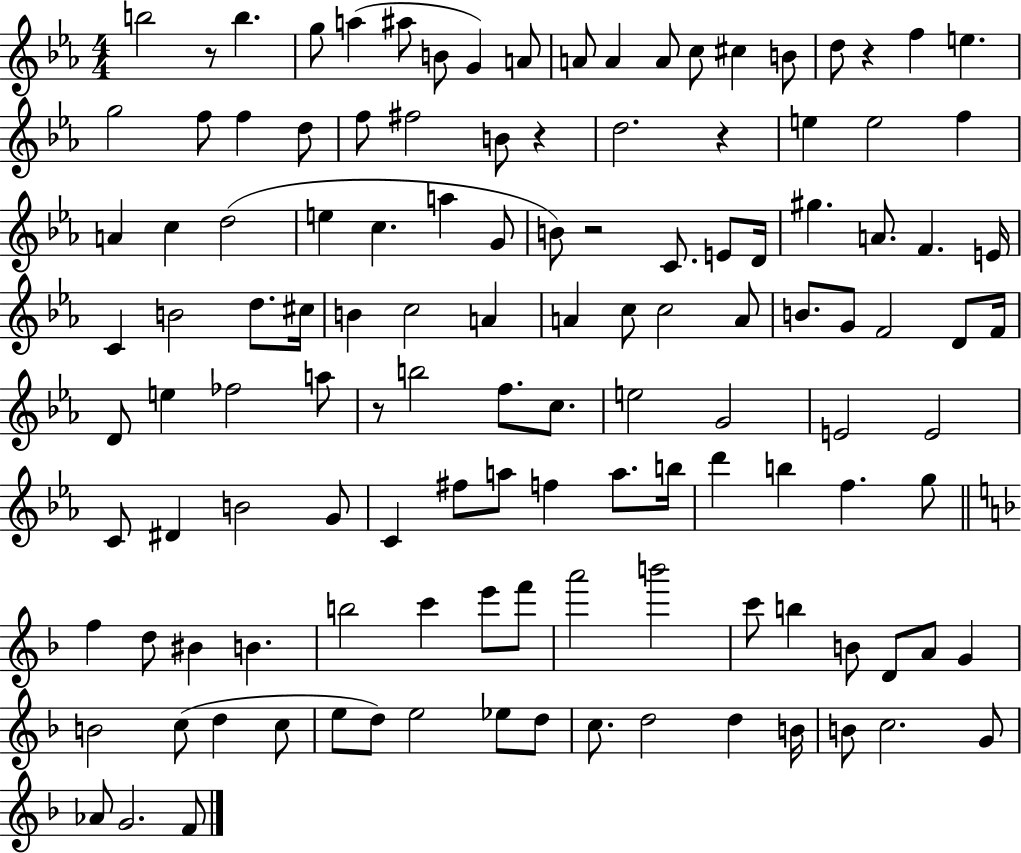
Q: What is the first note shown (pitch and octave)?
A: B5